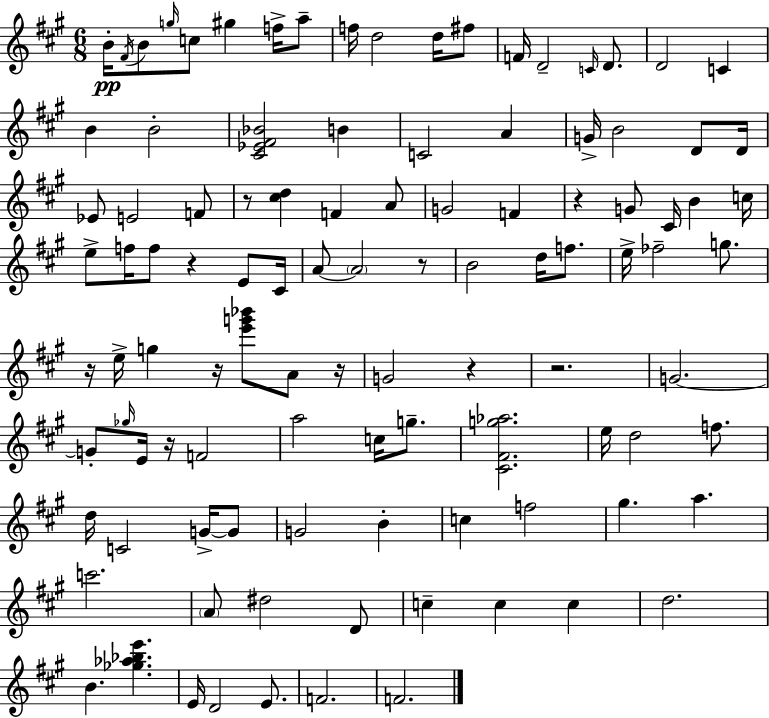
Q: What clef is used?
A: treble